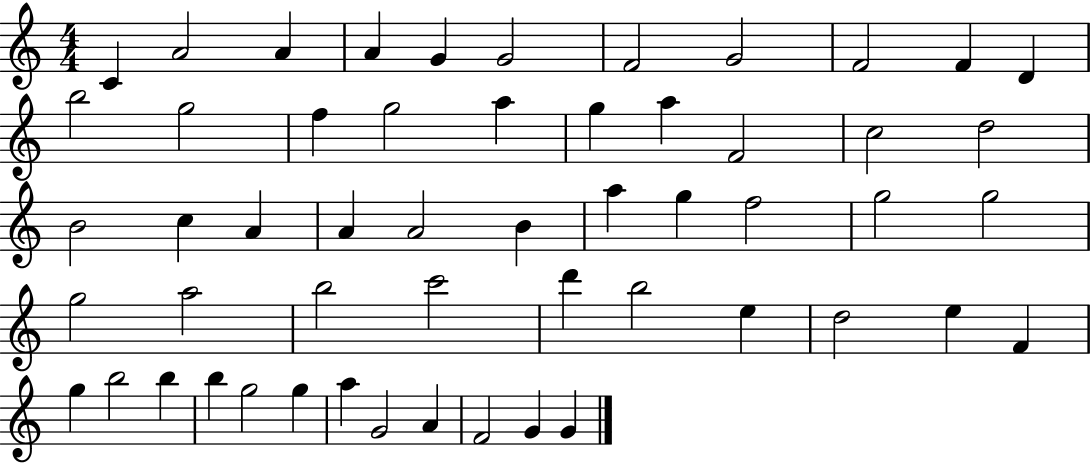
{
  \clef treble
  \numericTimeSignature
  \time 4/4
  \key c \major
  c'4 a'2 a'4 | a'4 g'4 g'2 | f'2 g'2 | f'2 f'4 d'4 | \break b''2 g''2 | f''4 g''2 a''4 | g''4 a''4 f'2 | c''2 d''2 | \break b'2 c''4 a'4 | a'4 a'2 b'4 | a''4 g''4 f''2 | g''2 g''2 | \break g''2 a''2 | b''2 c'''2 | d'''4 b''2 e''4 | d''2 e''4 f'4 | \break g''4 b''2 b''4 | b''4 g''2 g''4 | a''4 g'2 a'4 | f'2 g'4 g'4 | \break \bar "|."
}